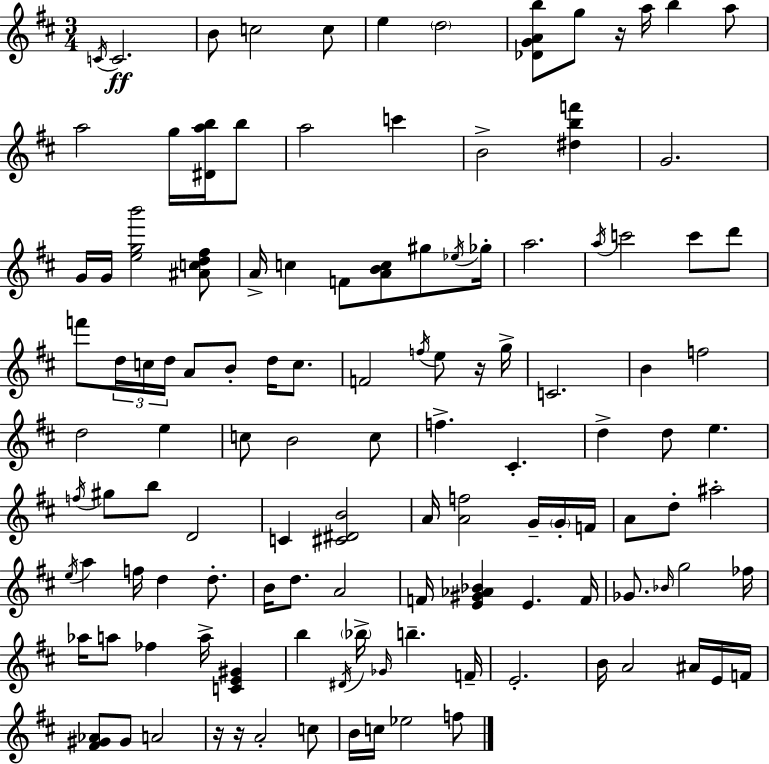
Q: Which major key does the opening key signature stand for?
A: D major